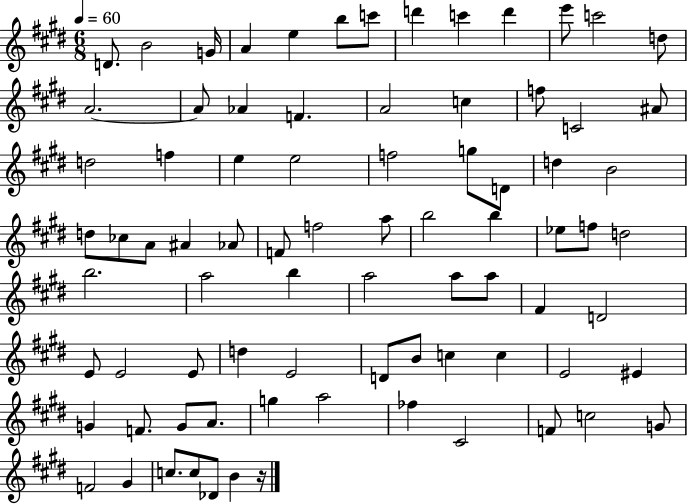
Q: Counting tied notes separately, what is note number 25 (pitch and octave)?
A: E5